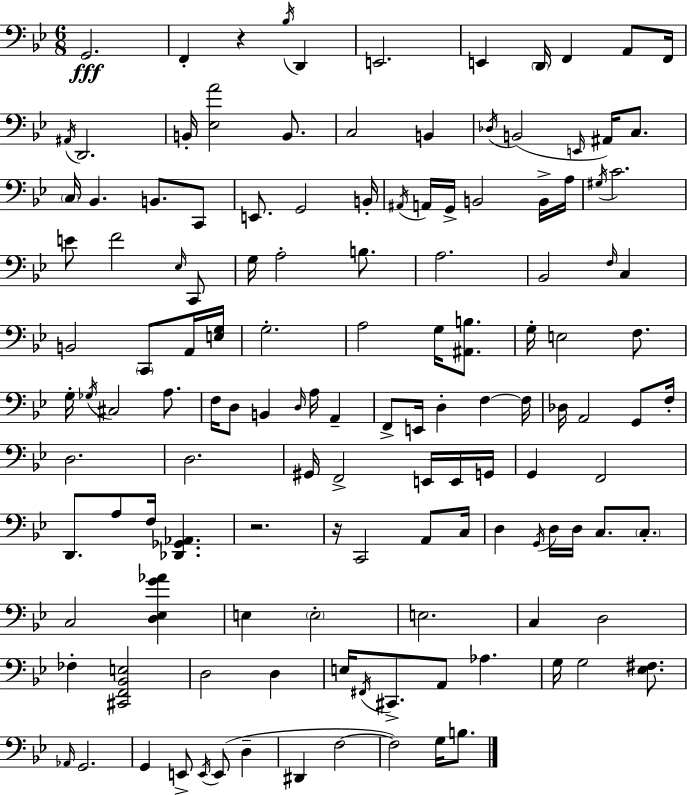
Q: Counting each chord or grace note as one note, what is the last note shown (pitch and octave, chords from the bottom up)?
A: B3